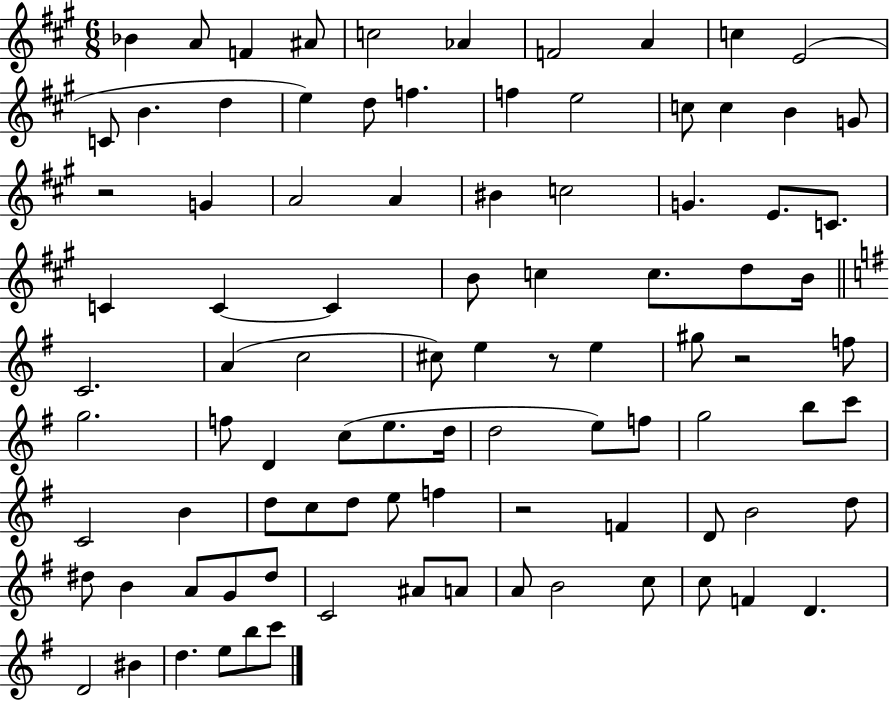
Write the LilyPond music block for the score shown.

{
  \clef treble
  \numericTimeSignature
  \time 6/8
  \key a \major
  bes'4 a'8 f'4 ais'8 | c''2 aes'4 | f'2 a'4 | c''4 e'2( | \break c'8 b'4. d''4 | e''4) d''8 f''4. | f''4 e''2 | c''8 c''4 b'4 g'8 | \break r2 g'4 | a'2 a'4 | bis'4 c''2 | g'4. e'8. c'8. | \break c'4 c'4~ c'4 | b'8 c''4 c''8. d''8 b'16 | \bar "||" \break \key e \minor c'2. | a'4( c''2 | cis''8) e''4 r8 e''4 | gis''8 r2 f''8 | \break g''2. | f''8 d'4 c''8( e''8. d''16 | d''2 e''8) f''8 | g''2 b''8 c'''8 | \break c'2 b'4 | d''8 c''8 d''8 e''8 f''4 | r2 f'4 | d'8 b'2 d''8 | \break dis''8 b'4 a'8 g'8 dis''8 | c'2 ais'8 a'8 | a'8 b'2 c''8 | c''8 f'4 d'4. | \break d'2 bis'4 | d''4. e''8 b''8 c'''8 | \bar "|."
}